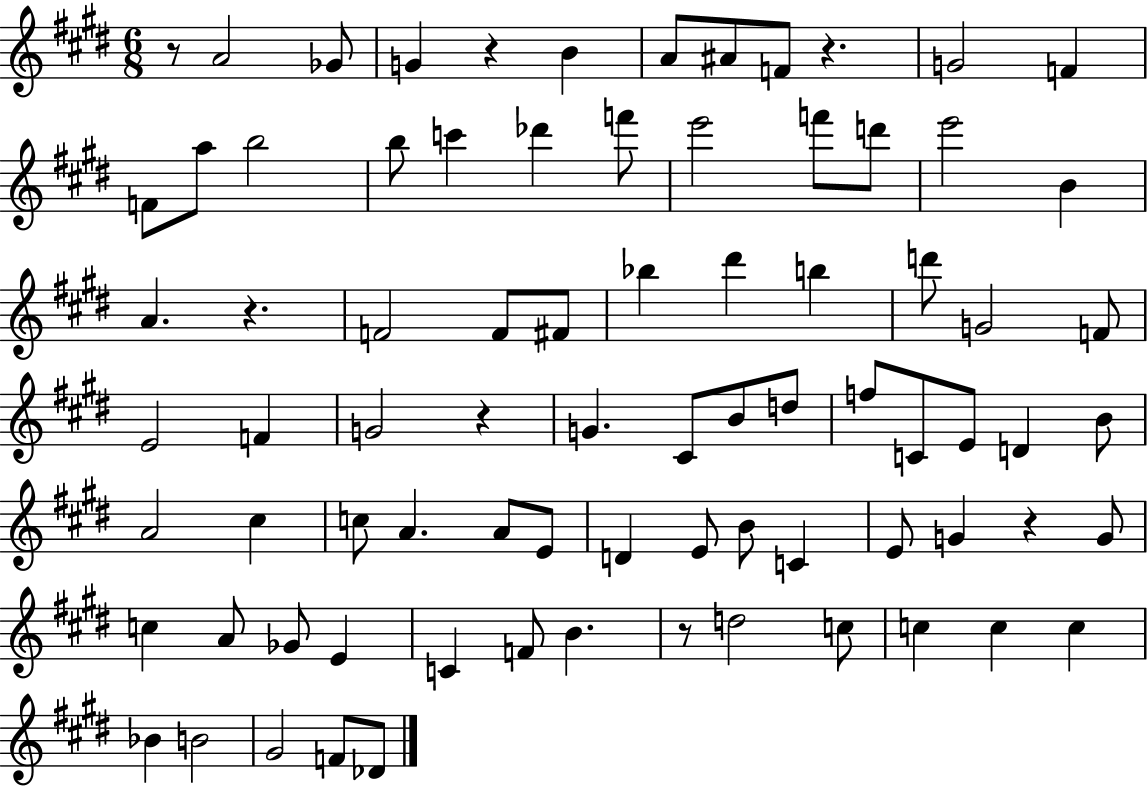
R/e A4/h Gb4/e G4/q R/q B4/q A4/e A#4/e F4/e R/q. G4/h F4/q F4/e A5/e B5/h B5/e C6/q Db6/q F6/e E6/h F6/e D6/e E6/h B4/q A4/q. R/q. F4/h F4/e F#4/e Bb5/q D#6/q B5/q D6/e G4/h F4/e E4/h F4/q G4/h R/q G4/q. C#4/e B4/e D5/e F5/e C4/e E4/e D4/q B4/e A4/h C#5/q C5/e A4/q. A4/e E4/e D4/q E4/e B4/e C4/q E4/e G4/q R/q G4/e C5/q A4/e Gb4/e E4/q C4/q F4/e B4/q. R/e D5/h C5/e C5/q C5/q C5/q Bb4/q B4/h G#4/h F4/e Db4/e